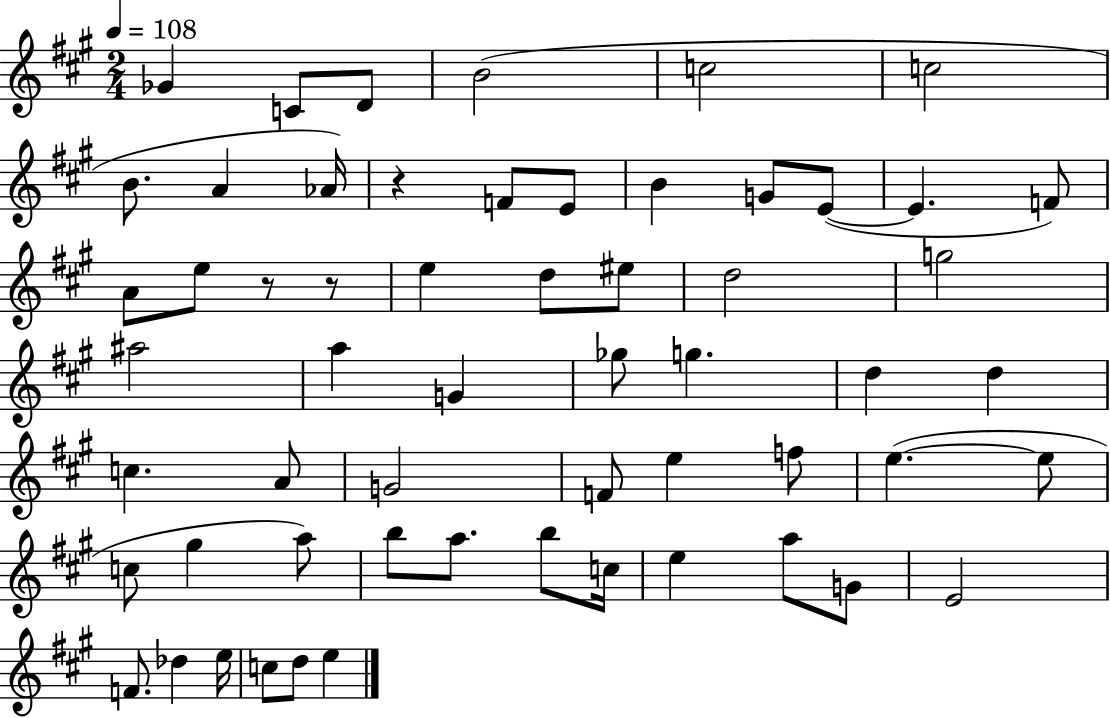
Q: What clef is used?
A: treble